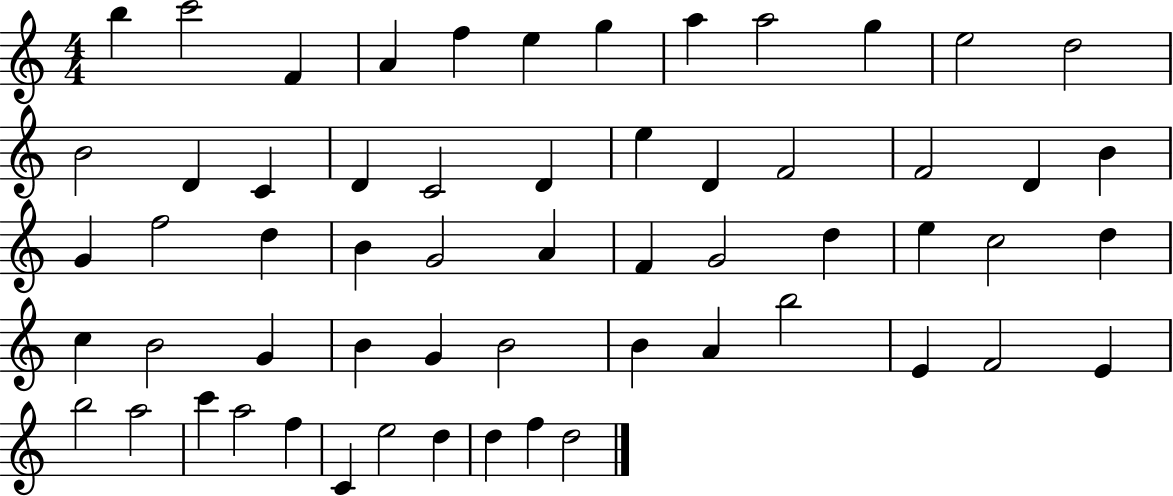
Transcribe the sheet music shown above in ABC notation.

X:1
T:
M:4/4
L:1/8
K:C
b2 c'4 F2 | A2 f2 e2 g2 | a2 a4 g2 | e4 d4 |
B4 D2 C2 | D2 C4 D2 | e2 D2 F4 | F4 D2 B2 |
G2 f4 d2 | B2 G4 A2 | F2 G4 d2 | e2 c4 d2 |
c2 B4 G2 | B2 G2 B4 | B2 A2 b4 | E2 F4 E2 |
b4 a4 | c'2 a4 f2 | C2 e4 d2 | d2 f2 d4 |]